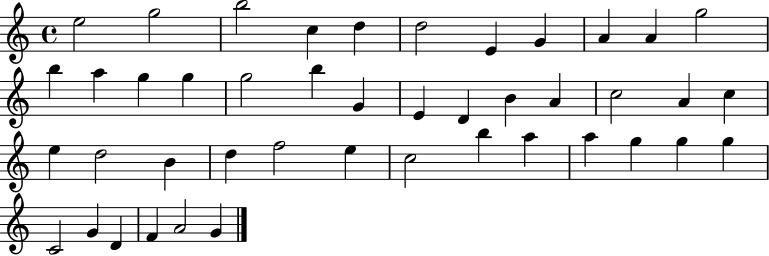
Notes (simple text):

E5/h G5/h B5/h C5/q D5/q D5/h E4/q G4/q A4/q A4/q G5/h B5/q A5/q G5/q G5/q G5/h B5/q G4/q E4/q D4/q B4/q A4/q C5/h A4/q C5/q E5/q D5/h B4/q D5/q F5/h E5/q C5/h B5/q A5/q A5/q G5/q G5/q G5/q C4/h G4/q D4/q F4/q A4/h G4/q